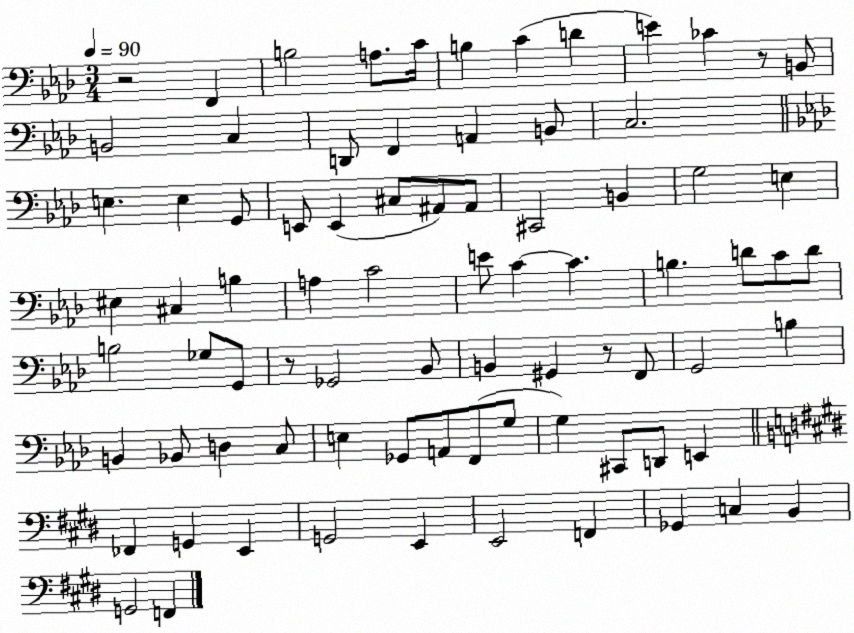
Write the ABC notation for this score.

X:1
T:
M:3/4
L:1/8
Q:1/4=90
K:Ab clef=bass
z4 F,,2 | =B,4 =A,3/2 C/2 | =B,2 (C2 =D2 | =E2) _C2 z =B,, |
=B,,4 C,2 | =D,, F,,2 =A,,2 =B,, | C,6 ||
K:Ab clef=bass
=E,3 =E,2 G,, | =E,, (=E,,2 ^C, ^A,,) ^A,, | ^C,,4 =B,,2 | G,4 =E,2 |
^E,2 ^C,2 =B,2 | =A,2 C4 | =E C2- C3 | =B,3 =D C =D |
=B,4 _G, =G,, | z _G,,4 B,, | =B,,2 ^G,,2 z F,, | G,,4 =B,2 |
=B,,2 _B,, =D,2 C, | =E,2 _G,, =A,, (F,, =G, | G,2) ^C,, =D,, =E,,2 ||
K:E clef=bass
_F,,2 =G,,2 E,,2 | =G,,4 E,,2 | E,,4 =F,,2 | _G,,2 =C,2 B,,2 |
=G,,4 =F,,2 |]